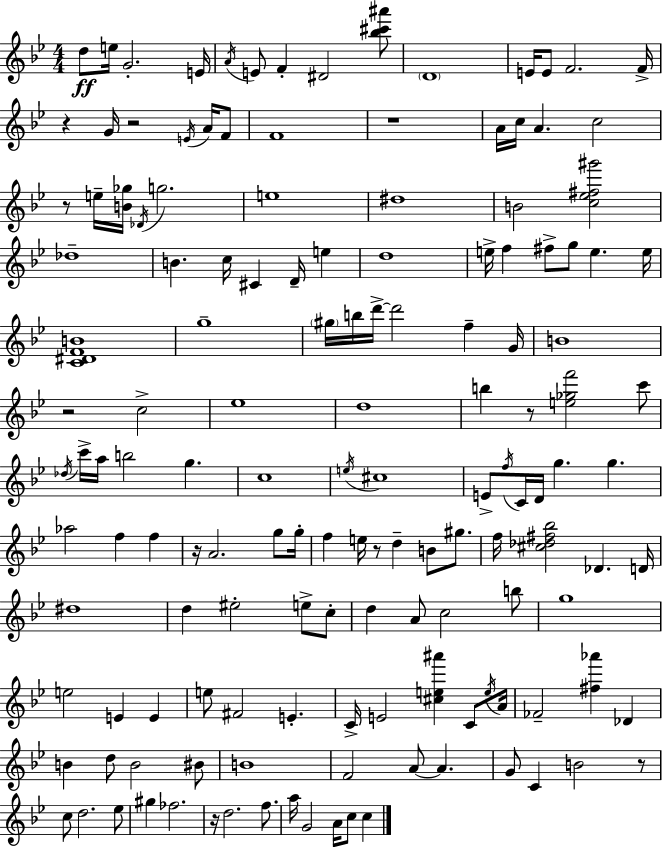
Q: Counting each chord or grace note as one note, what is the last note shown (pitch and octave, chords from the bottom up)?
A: C5